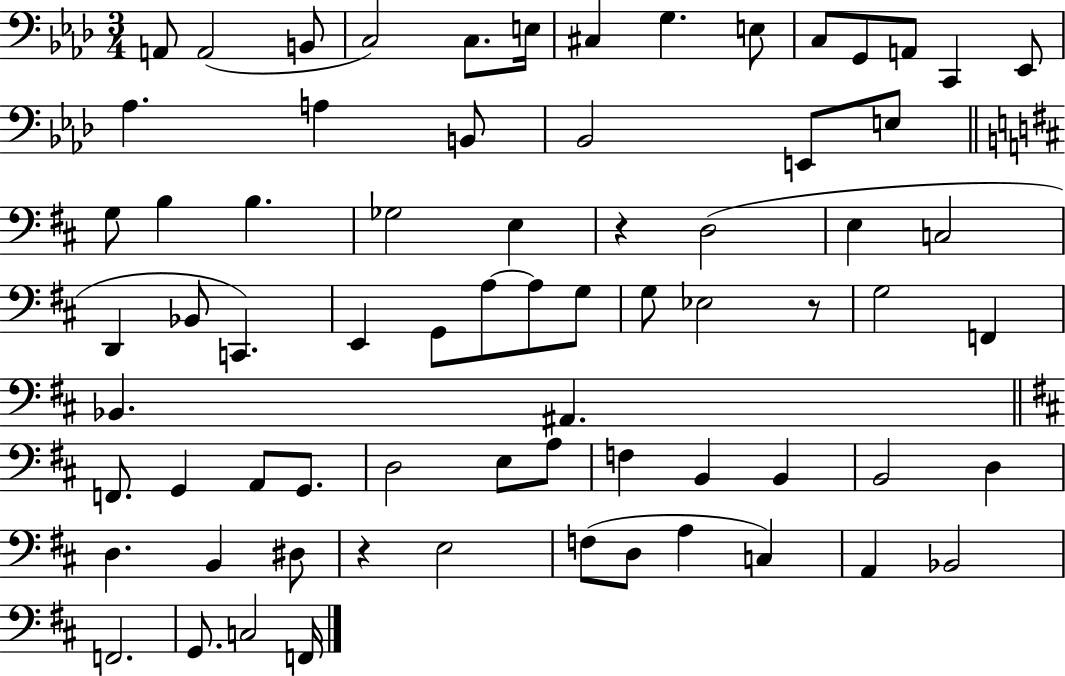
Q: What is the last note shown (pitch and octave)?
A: F2